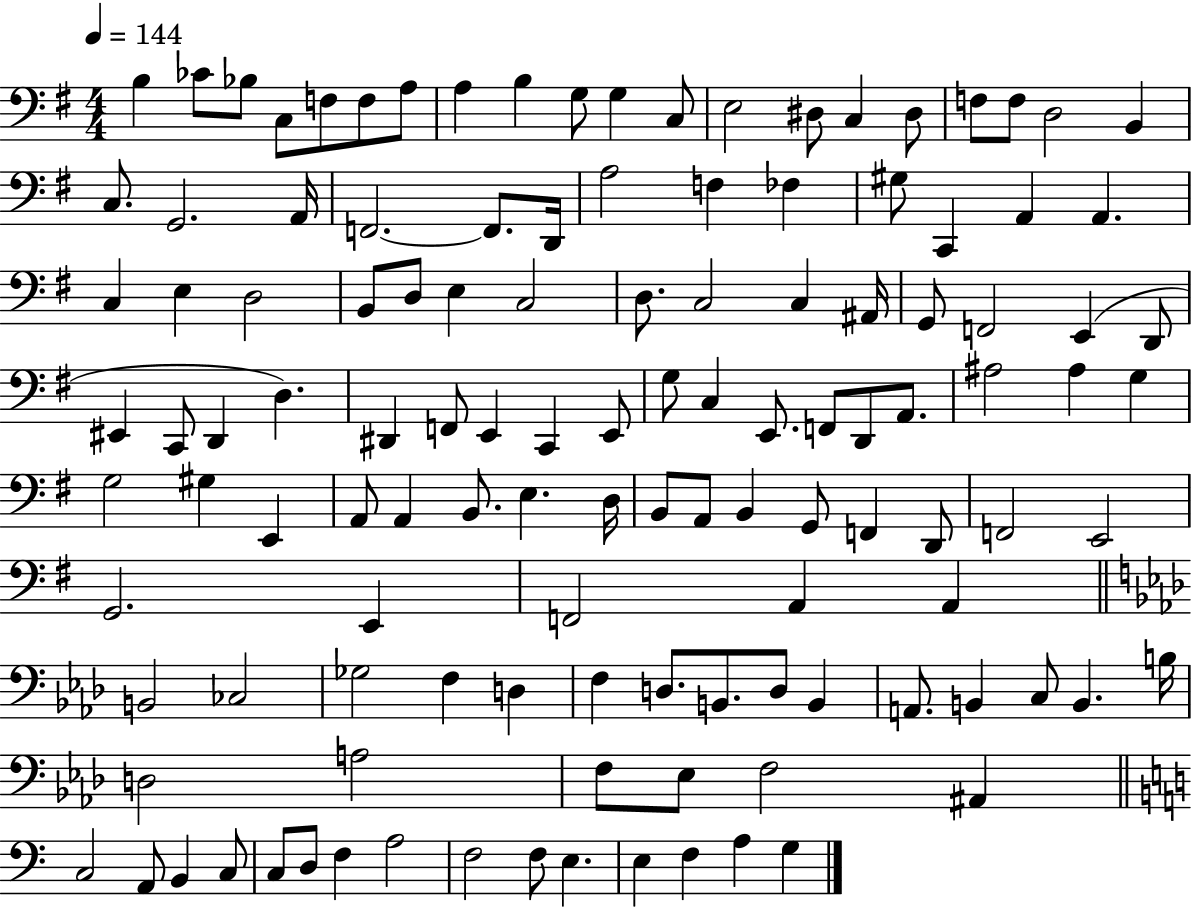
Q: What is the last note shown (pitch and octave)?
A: G3